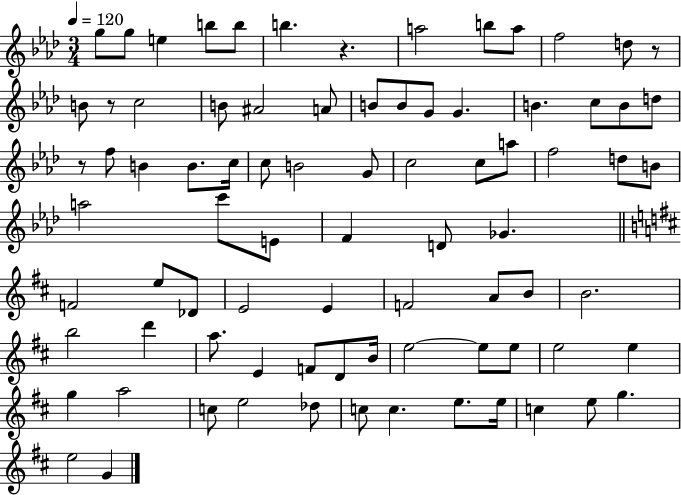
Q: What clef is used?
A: treble